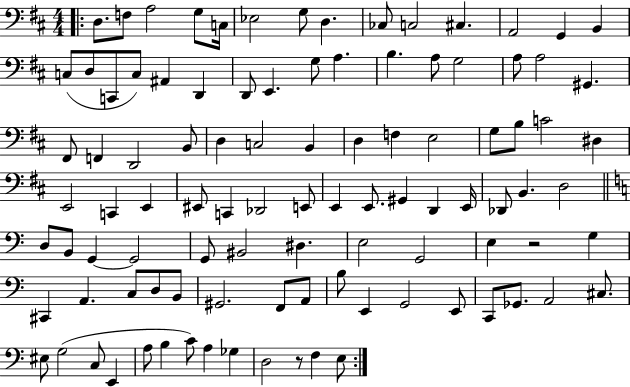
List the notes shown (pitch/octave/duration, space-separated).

D3/e. F3/e A3/h G3/e C3/s Eb3/h G3/e D3/q. Cb3/e C3/h C#3/q. A2/h G2/q B2/q C3/e D3/e C2/e C3/e A#2/q D2/q D2/e E2/q. G3/e A3/q. B3/q. A3/e G3/h A3/e A3/h G#2/q. F#2/e F2/q D2/h B2/e D3/q C3/h B2/q D3/q F3/q E3/h G3/e B3/e C4/h D#3/q E2/h C2/q E2/q E#2/e C2/q Db2/h E2/e E2/q E2/e. G#2/q D2/q E2/s Db2/e B2/q. D3/h D3/e B2/e G2/q G2/h G2/e B#2/h D#3/q. E3/h G2/h E3/q R/h G3/q C#2/q A2/q. C3/e D3/e B2/e G#2/h. F2/e A2/e B3/e E2/q G2/h E2/e C2/e Gb2/e. A2/h C#3/e. E#3/e G3/h C3/e E2/q A3/e B3/q C4/e A3/q Gb3/q D3/h R/e F3/q E3/e